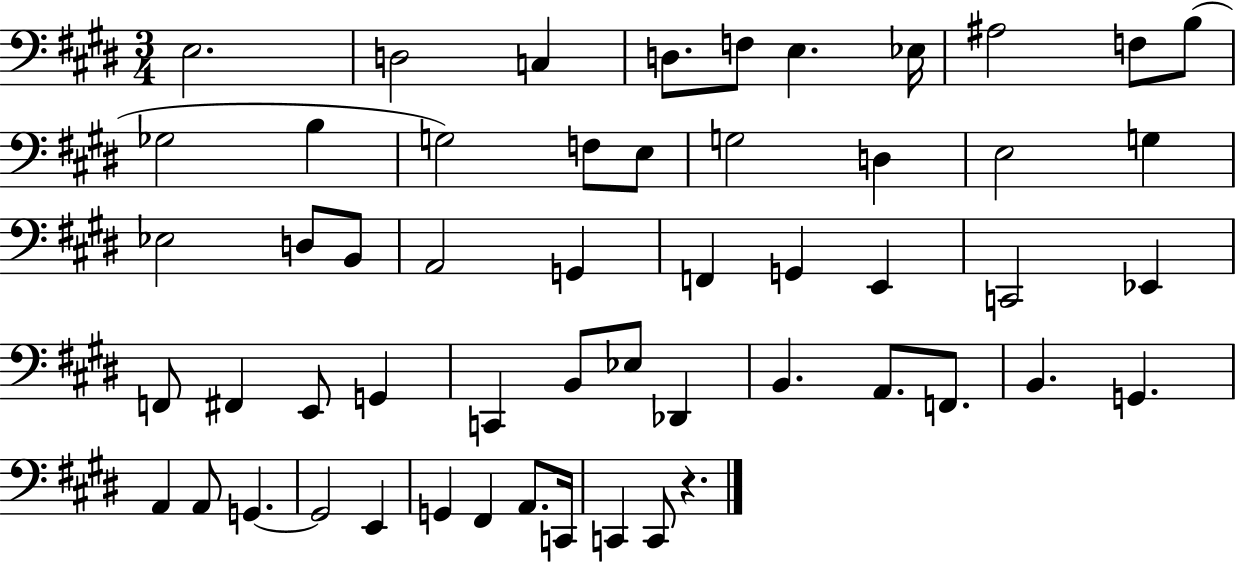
X:1
T:
M:3/4
L:1/8
K:E clef=bass
E,6 | =D,4 =C,2 | =D,3/2 =F, E,3 _E,/2 | ^A,4 =F, (B, |
_G,4 B,2 | =G,4) =F, E, | =G,4 =D,2 | E,4 =G,2 |
_E,4 =D, B,, | A,,4 =G,,2 | =F,,2 =G,,2 E,,2 | =C,,4 _E,,2 |
=F,, ^F,,2 E,, =G,,2 | =C,,2 B,, _E, _D,,2 | B,,3 A,,3/2 =F,,3/2 | B,,3 =G,,3 |
A,,2 A,, =G,,3- | =G,,4 E,,2 | =G,,2 F,,2 A,,3/2 =C,,/2 | =C,,2 =C,, z3 |]